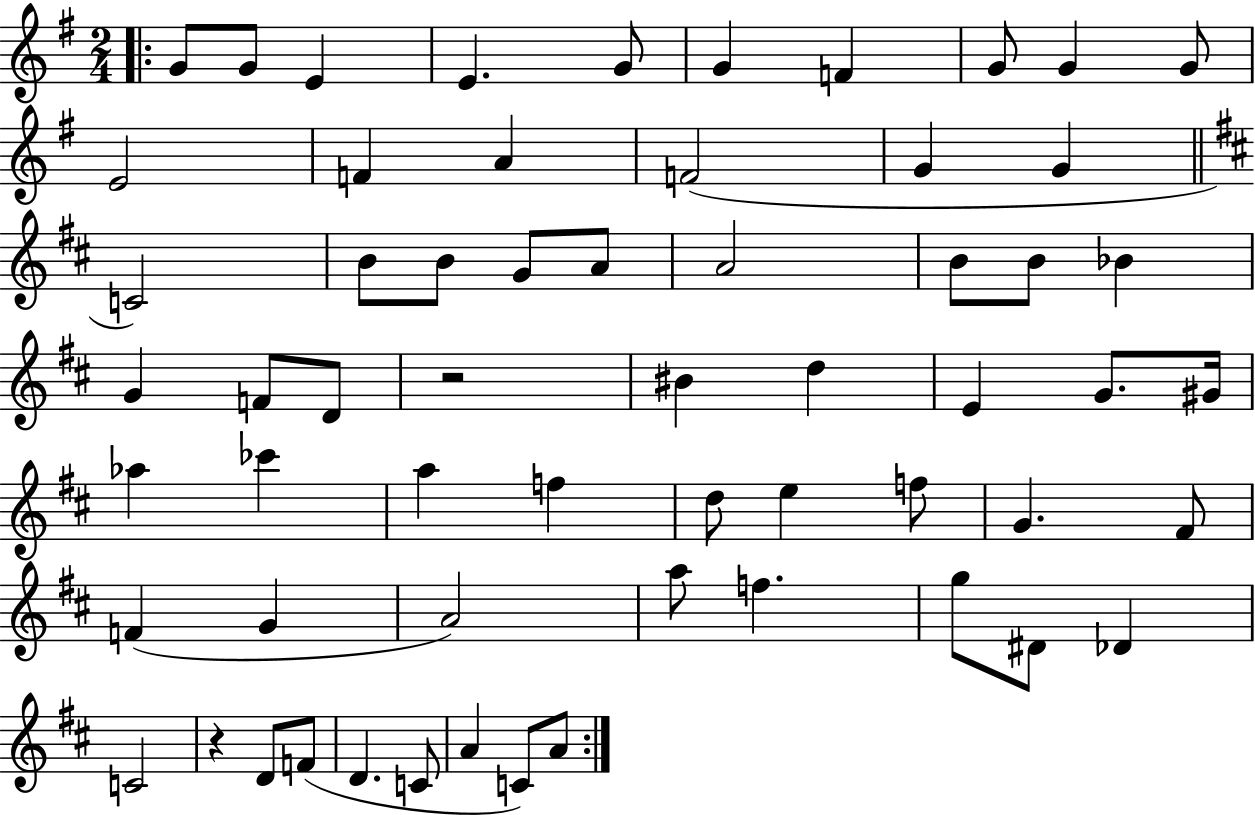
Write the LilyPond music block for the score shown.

{
  \clef treble
  \numericTimeSignature
  \time 2/4
  \key g \major
  \repeat volta 2 { \bar ".|:" g'8 g'8 e'4 | e'4. g'8 | g'4 f'4 | g'8 g'4 g'8 | \break e'2 | f'4 a'4 | f'2( | g'4 g'4 | \break \bar "||" \break \key d \major c'2) | b'8 b'8 g'8 a'8 | a'2 | b'8 b'8 bes'4 | \break g'4 f'8 d'8 | r2 | bis'4 d''4 | e'4 g'8. gis'16 | \break aes''4 ces'''4 | a''4 f''4 | d''8 e''4 f''8 | g'4. fis'8 | \break f'4( g'4 | a'2) | a''8 f''4. | g''8 dis'8 des'4 | \break c'2 | r4 d'8 f'8( | d'4. c'8 | a'4 c'8) a'8 | \break }
}